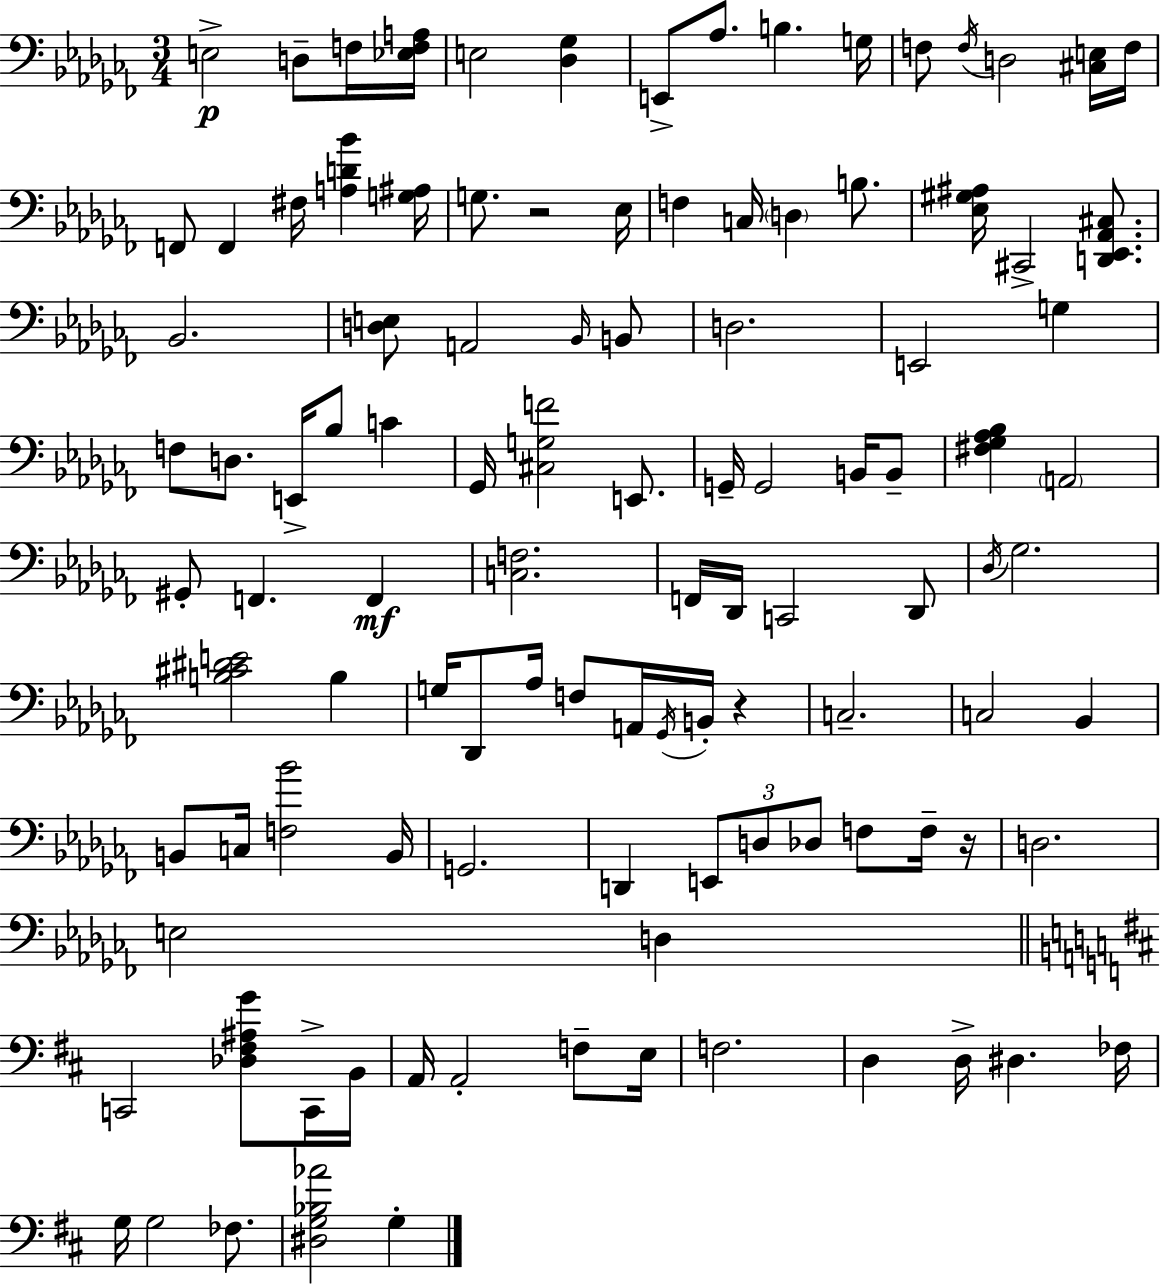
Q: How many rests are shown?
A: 3